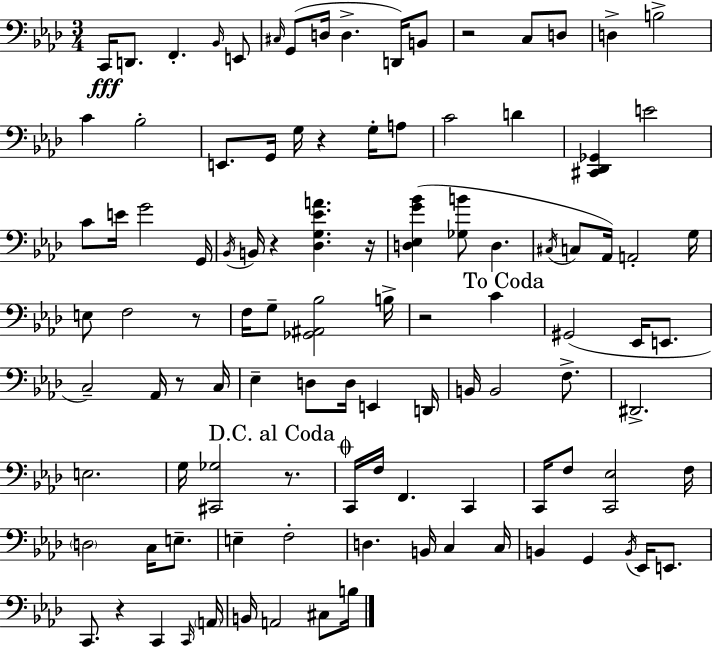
X:1
T:
M:3/4
L:1/8
K:Fm clef=bass
!fff!C,,/2 =D,,3/2 .F,,3 {B,,/2} =E,, | {^C,/2} (G,, =D,/2 !accent!=D,3 =D,,/2) =B,, | z4 C, =D, | !accent!=D,2 !accent!=B,4 |
C2 .B,4 | =E,,3/2 G,,/2 G,/2 z2 .G,/2 =A, | C4 =D2 | [^C,,D,,_G,,]2 =E4 |
C =E/2 G4 G,,/2 | {/B,,/2} =B,,/2 z2 [D,G,E=A]3 z/2 | ([=D,E,GB]2 [_G,=B] =D,3 | {/^C,/2} =C, A,,/2) .=A,,4 G,/2 |
=E, F,4 z | F,/2 !tenuto!G, [_G,,^A,,B,]4 !accent!=B,/2 | z4 C2 "^To Coda"| (^G,,4 E,,/2 =E,,3/2 |
!tenuto!C,4) A,,/2 z C,/2 | !tenuto!E,2 =D, =D,/2 =E,,2 =D,,/2 | =B,,/2 =B,,4 !accent!F,3/2 | !accent!^D,,6 |
=E,6 | G,/2 [^C,,_G,]4 z3/2 "^D.C. al Coda"| !coda!C,,/2 F,/2 F,,3 C,,2 | C,,/2 F, [C,,E,]4 F,/2 |
=D,4 C,/2 !tenuto!=E,3/2 | !tenuto!=E,2 .F,4 | =D,3 =B,,/2 C,2 C,/2 | =B,,2 G,,2 {/=B,,/2} E,,/2 =E,,3/2 |
C,,3/2 z2 C,,2 {C,,/2} =A,,/2 | =B,,/2 =A,,4 ^C, =B,/2 |]